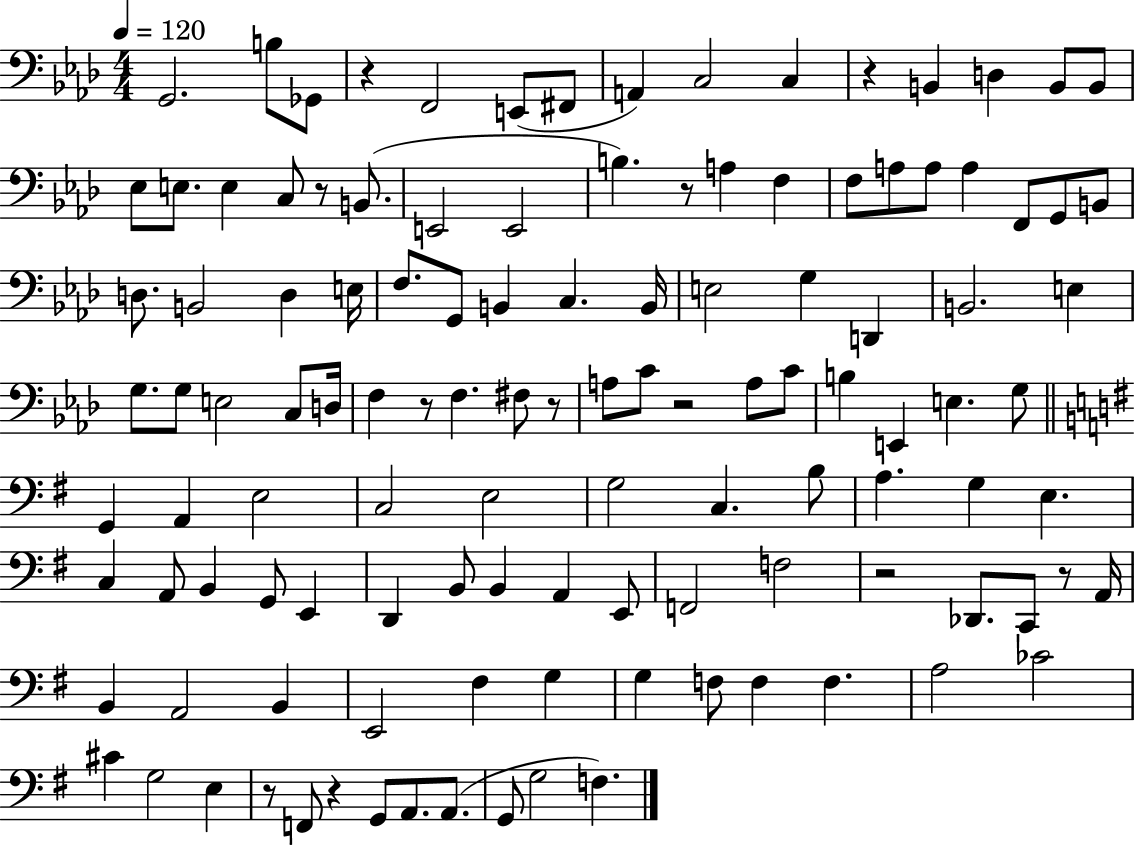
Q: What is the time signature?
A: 4/4